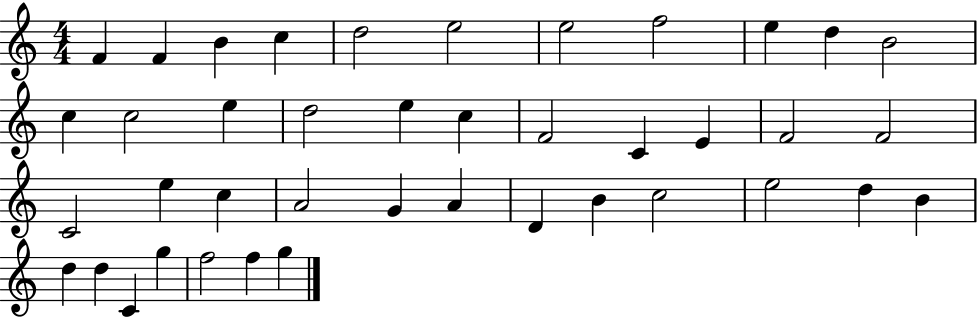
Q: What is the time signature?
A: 4/4